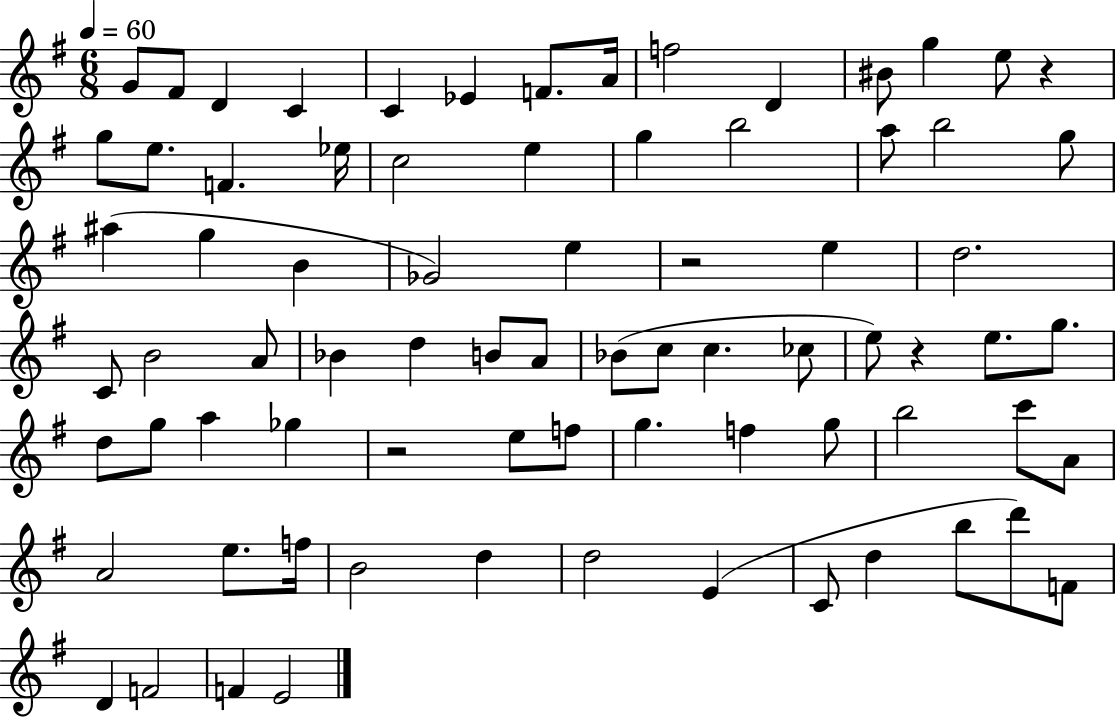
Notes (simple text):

G4/e F#4/e D4/q C4/q C4/q Eb4/q F4/e. A4/s F5/h D4/q B#4/e G5/q E5/e R/q G5/e E5/e. F4/q. Eb5/s C5/h E5/q G5/q B5/h A5/e B5/h G5/e A#5/q G5/q B4/q Gb4/h E5/q R/h E5/q D5/h. C4/e B4/h A4/e Bb4/q D5/q B4/e A4/e Bb4/e C5/e C5/q. Cb5/e E5/e R/q E5/e. G5/e. D5/e G5/e A5/q Gb5/q R/h E5/e F5/e G5/q. F5/q G5/e B5/h C6/e A4/e A4/h E5/e. F5/s B4/h D5/q D5/h E4/q C4/e D5/q B5/e D6/e F4/e D4/q F4/h F4/q E4/h